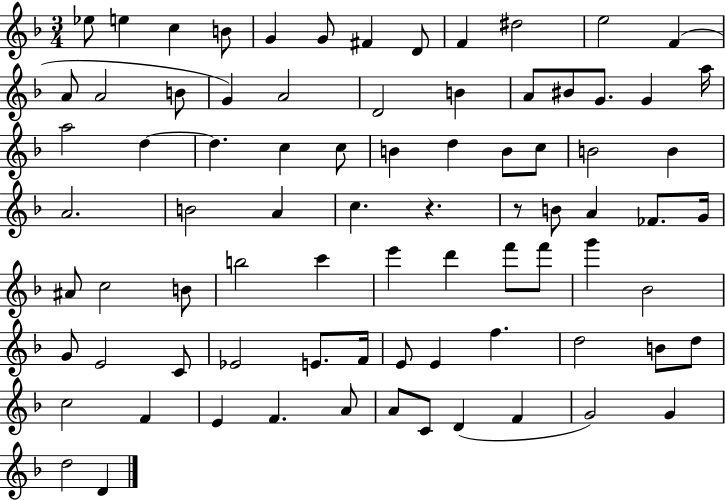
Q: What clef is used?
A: treble